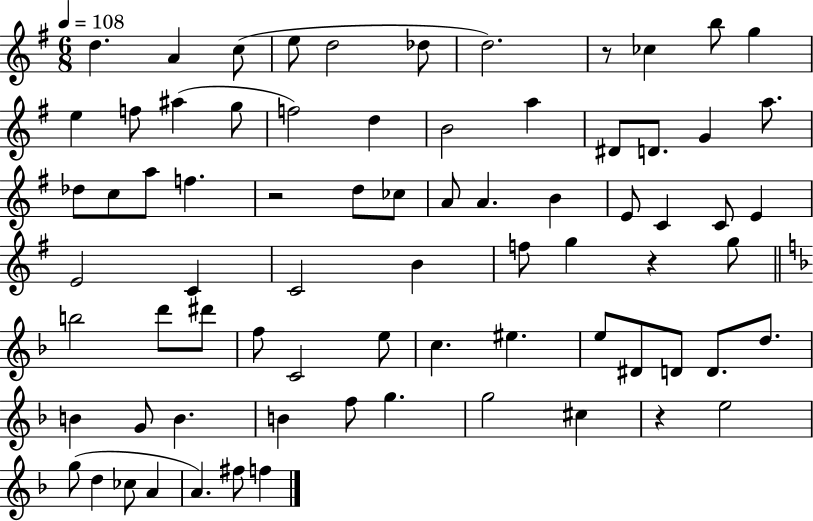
{
  \clef treble
  \numericTimeSignature
  \time 6/8
  \key g \major
  \tempo 4 = 108
  d''4. a'4 c''8( | e''8 d''2 des''8 | d''2.) | r8 ces''4 b''8 g''4 | \break e''4 f''8 ais''4( g''8 | f''2) d''4 | b'2 a''4 | dis'8 d'8. g'4 a''8. | \break des''8 c''8 a''8 f''4. | r2 d''8 ces''8 | a'8 a'4. b'4 | e'8 c'4 c'8 e'4 | \break e'2 c'4 | c'2 b'4 | f''8 g''4 r4 g''8 | \bar "||" \break \key f \major b''2 d'''8 dis'''8 | f''8 c'2 e''8 | c''4. eis''4. | e''8 dis'8 d'8 d'8. d''8. | \break b'4 g'8 b'4. | b'4 f''8 g''4. | g''2 cis''4 | r4 e''2 | \break g''8( d''4 ces''8 a'4 | a'4.) fis''8 f''4 | \bar "|."
}